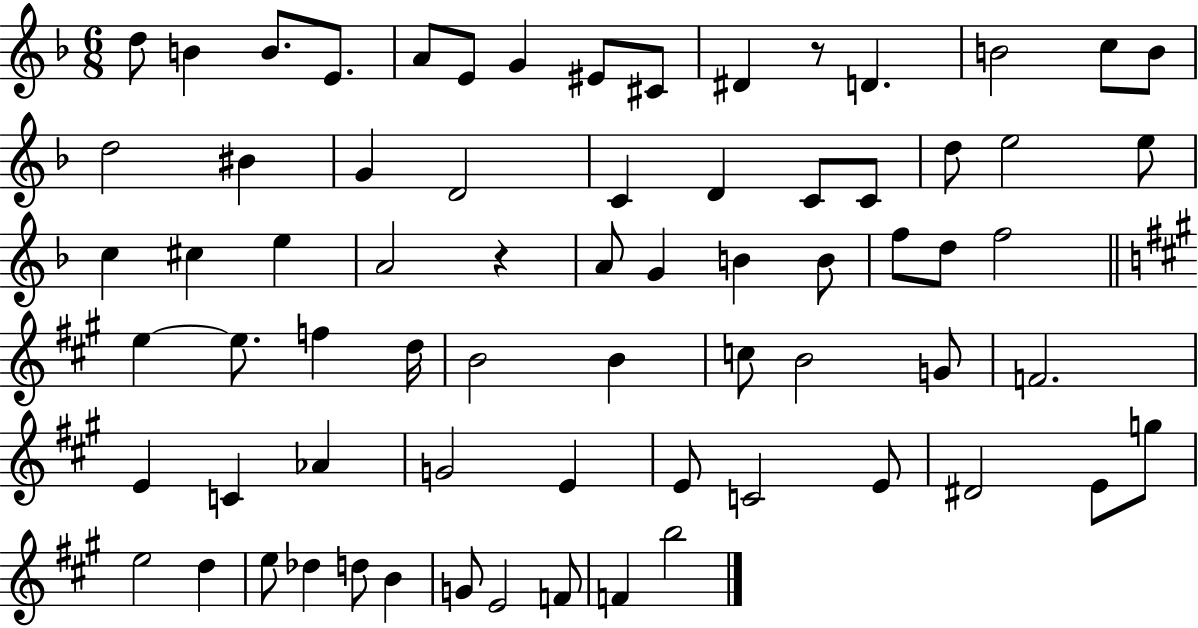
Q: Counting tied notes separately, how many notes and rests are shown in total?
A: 70